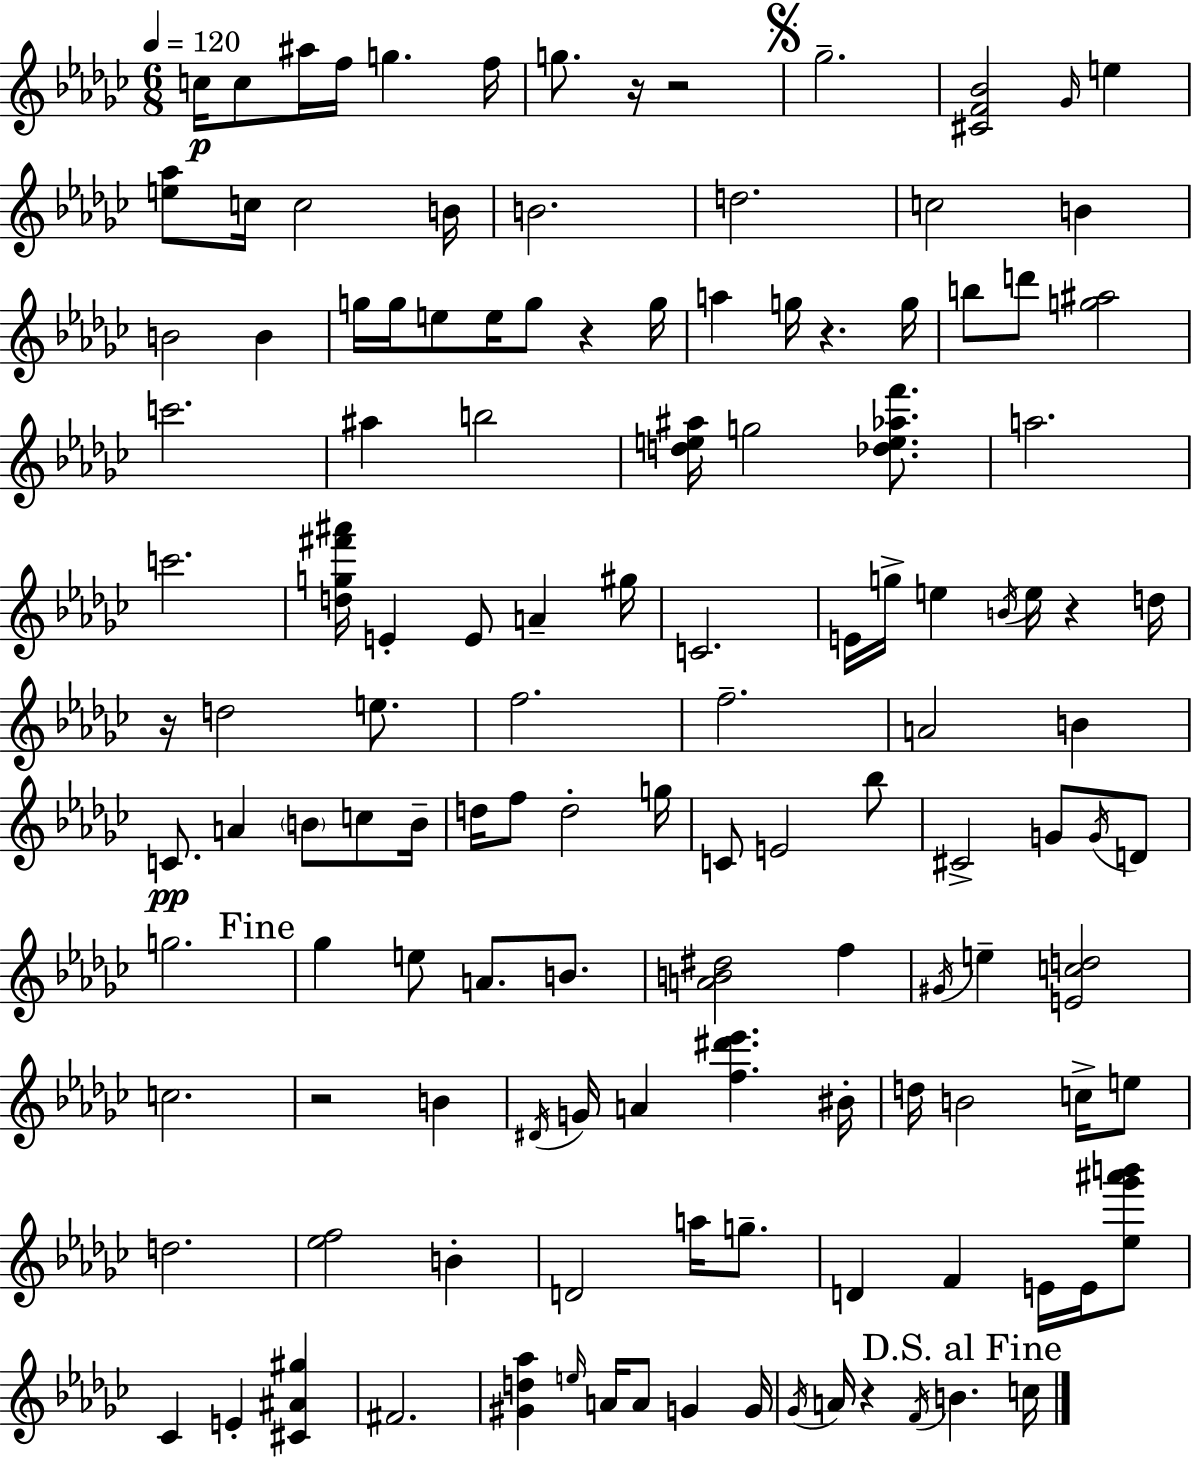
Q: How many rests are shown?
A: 8